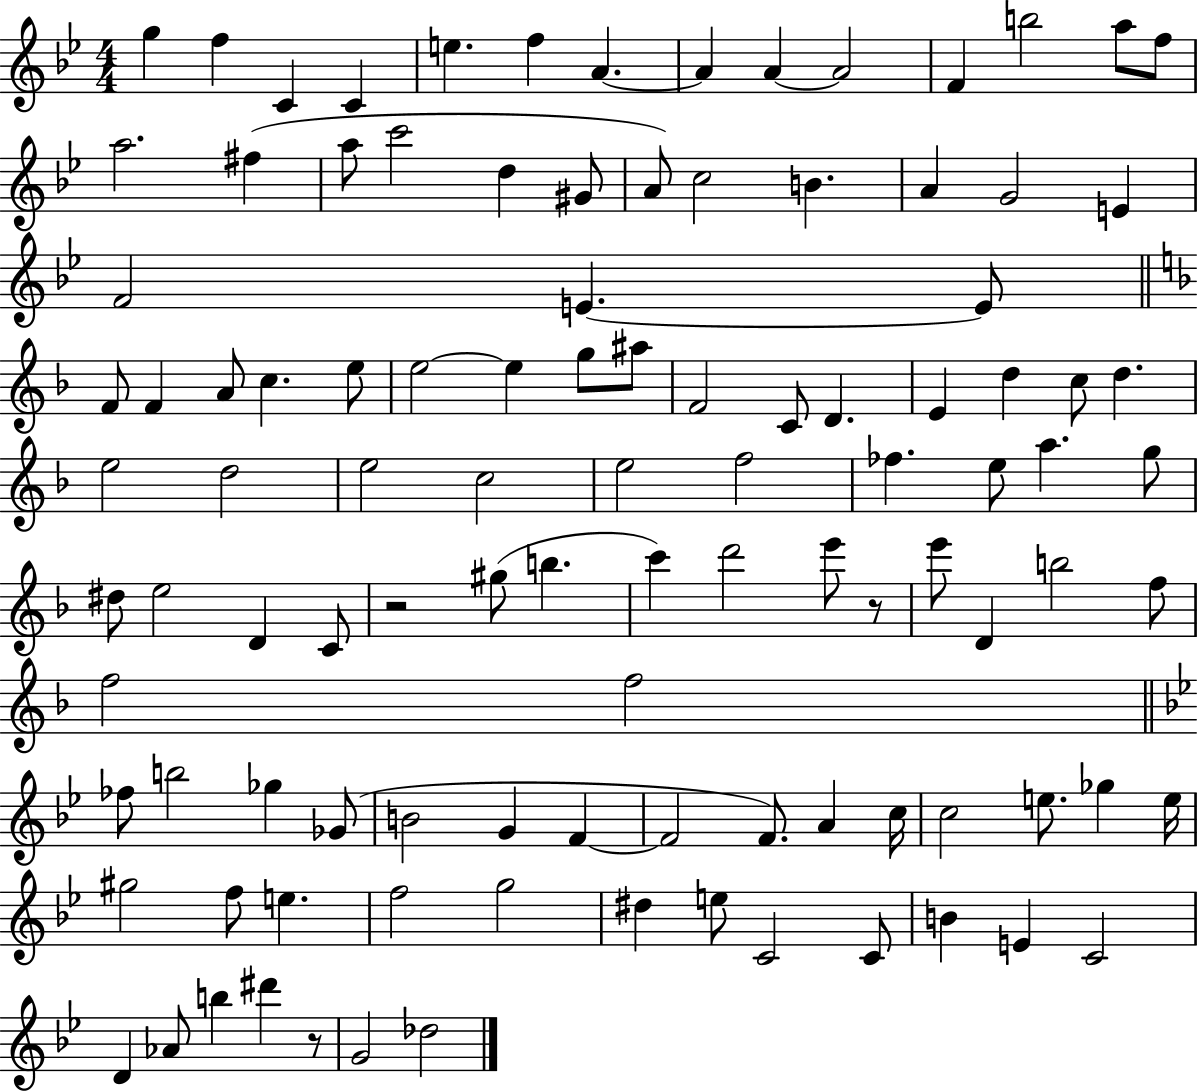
{
  \clef treble
  \numericTimeSignature
  \time 4/4
  \key bes \major
  g''4 f''4 c'4 c'4 | e''4. f''4 a'4.~ | a'4 a'4~ a'2 | f'4 b''2 a''8 f''8 | \break a''2. fis''4( | a''8 c'''2 d''4 gis'8 | a'8) c''2 b'4. | a'4 g'2 e'4 | \break f'2 e'4.~ e'8 | \bar "||" \break \key f \major f'8 f'4 a'8 c''4. e''8 | e''2~ e''4 g''8 ais''8 | f'2 c'8 d'4. | e'4 d''4 c''8 d''4. | \break e''2 d''2 | e''2 c''2 | e''2 f''2 | fes''4. e''8 a''4. g''8 | \break dis''8 e''2 d'4 c'8 | r2 gis''8( b''4. | c'''4) d'''2 e'''8 r8 | e'''8 d'4 b''2 f''8 | \break f''2 f''2 | \bar "||" \break \key bes \major fes''8 b''2 ges''4 ges'8( | b'2 g'4 f'4~ | f'2 f'8.) a'4 c''16 | c''2 e''8. ges''4 e''16 | \break gis''2 f''8 e''4. | f''2 g''2 | dis''4 e''8 c'2 c'8 | b'4 e'4 c'2 | \break d'4 aes'8 b''4 dis'''4 r8 | g'2 des''2 | \bar "|."
}